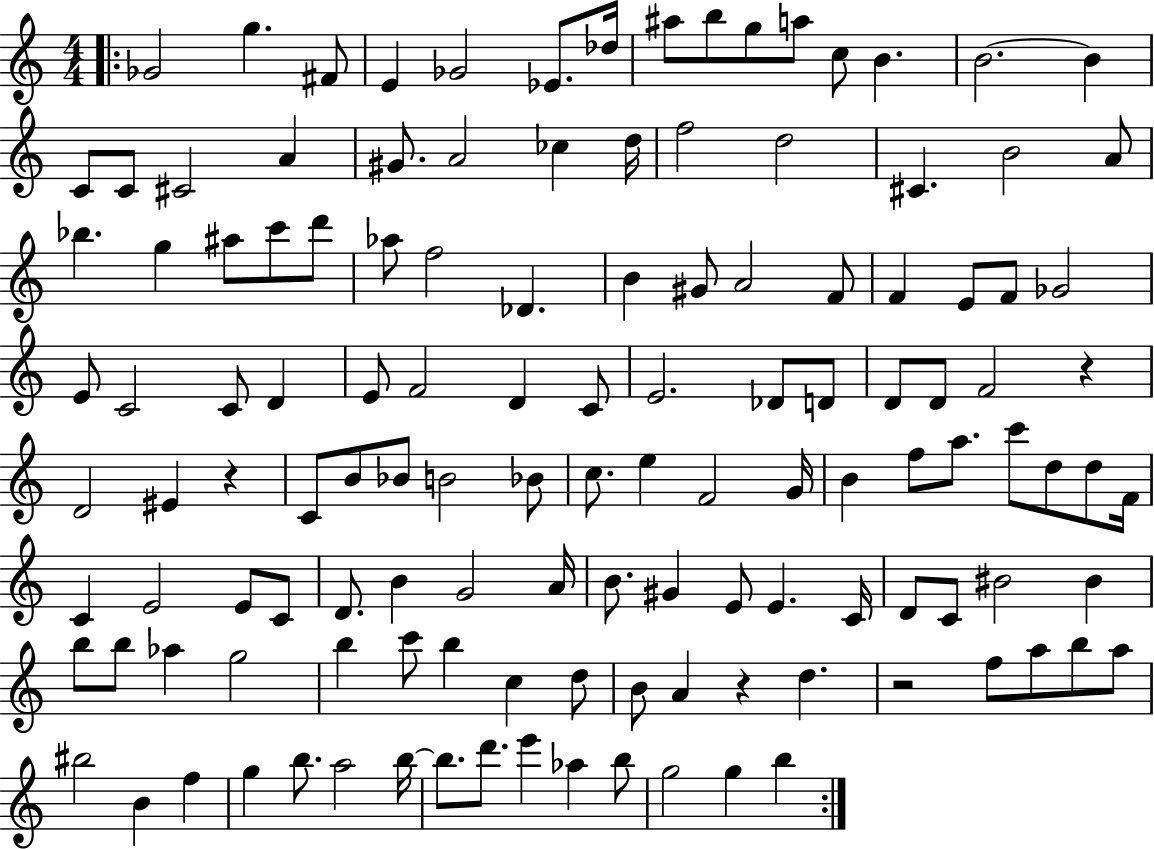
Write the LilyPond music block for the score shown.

{
  \clef treble
  \numericTimeSignature
  \time 4/4
  \key c \major
  \repeat volta 2 { \bar ".|:" ges'2 g''4. fis'8 | e'4 ges'2 ees'8. des''16 | ais''8 b''8 g''8 a''8 c''8 b'4. | b'2.~ b'4 | \break c'8 c'8 cis'2 a'4 | gis'8. a'2 ces''4 d''16 | f''2 d''2 | cis'4. b'2 a'8 | \break bes''4. g''4 ais''8 c'''8 d'''8 | aes''8 f''2 des'4. | b'4 gis'8 a'2 f'8 | f'4 e'8 f'8 ges'2 | \break e'8 c'2 c'8 d'4 | e'8 f'2 d'4 c'8 | e'2. des'8 d'8 | d'8 d'8 f'2 r4 | \break d'2 eis'4 r4 | c'8 b'8 bes'8 b'2 bes'8 | c''8. e''4 f'2 g'16 | b'4 f''8 a''8. c'''8 d''8 d''8 f'16 | \break c'4 e'2 e'8 c'8 | d'8. b'4 g'2 a'16 | b'8. gis'4 e'8 e'4. c'16 | d'8 c'8 bis'2 bis'4 | \break b''8 b''8 aes''4 g''2 | b''4 c'''8 b''4 c''4 d''8 | b'8 a'4 r4 d''4. | r2 f''8 a''8 b''8 a''8 | \break bis''2 b'4 f''4 | g''4 b''8. a''2 b''16~ | b''8. d'''8. e'''4 aes''4 b''8 | g''2 g''4 b''4 | \break }
}